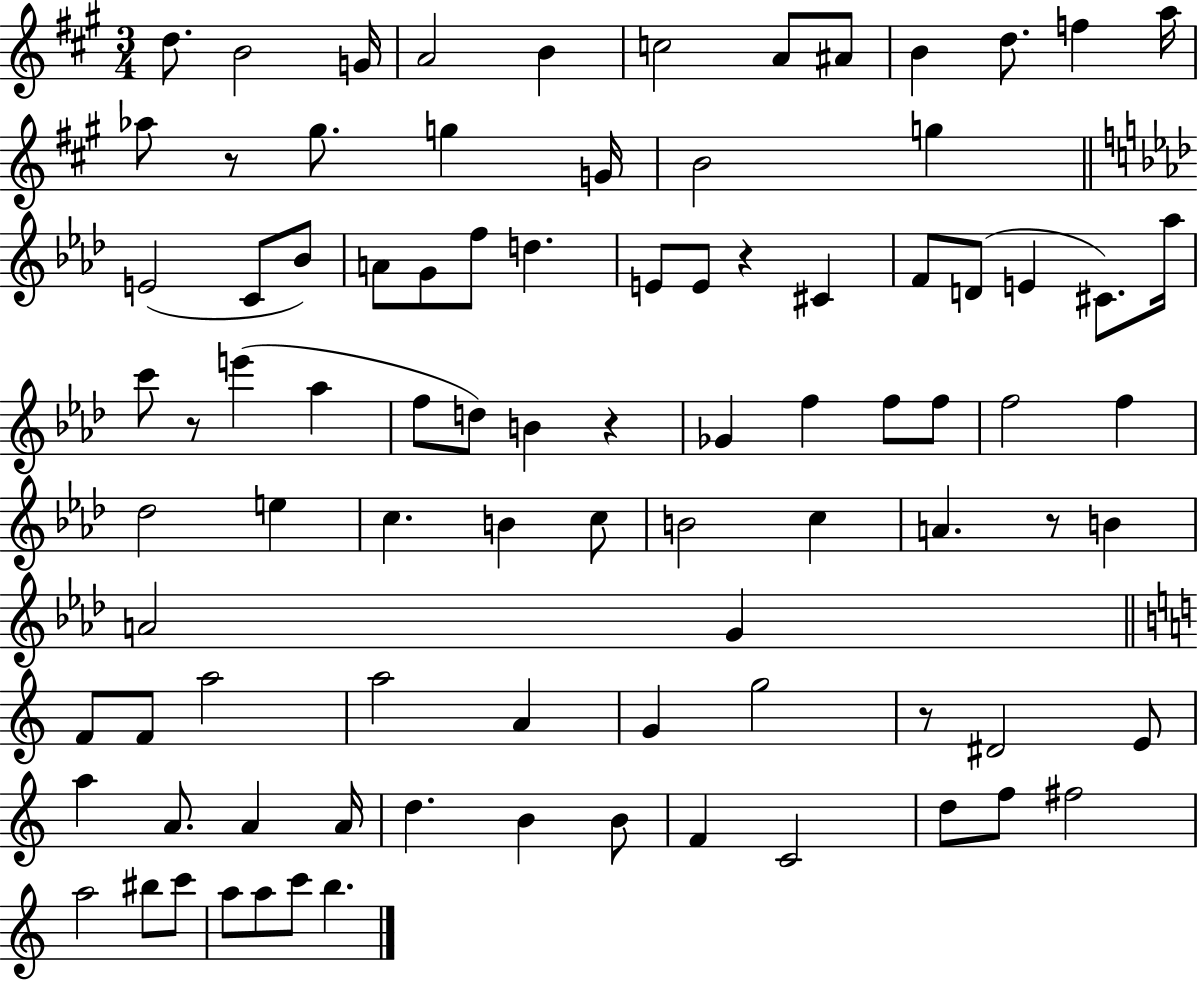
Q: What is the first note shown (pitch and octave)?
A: D5